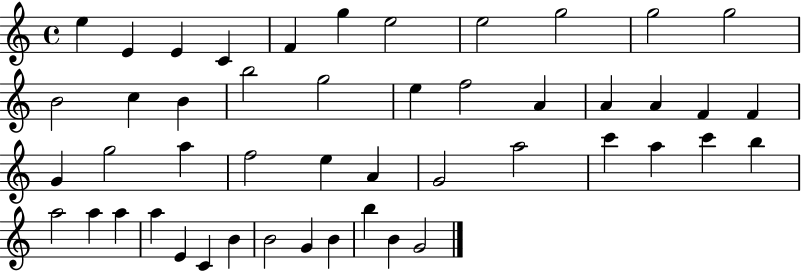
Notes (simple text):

E5/q E4/q E4/q C4/q F4/q G5/q E5/h E5/h G5/h G5/h G5/h B4/h C5/q B4/q B5/h G5/h E5/q F5/h A4/q A4/q A4/q F4/q F4/q G4/q G5/h A5/q F5/h E5/q A4/q G4/h A5/h C6/q A5/q C6/q B5/q A5/h A5/q A5/q A5/q E4/q C4/q B4/q B4/h G4/q B4/q B5/q B4/q G4/h